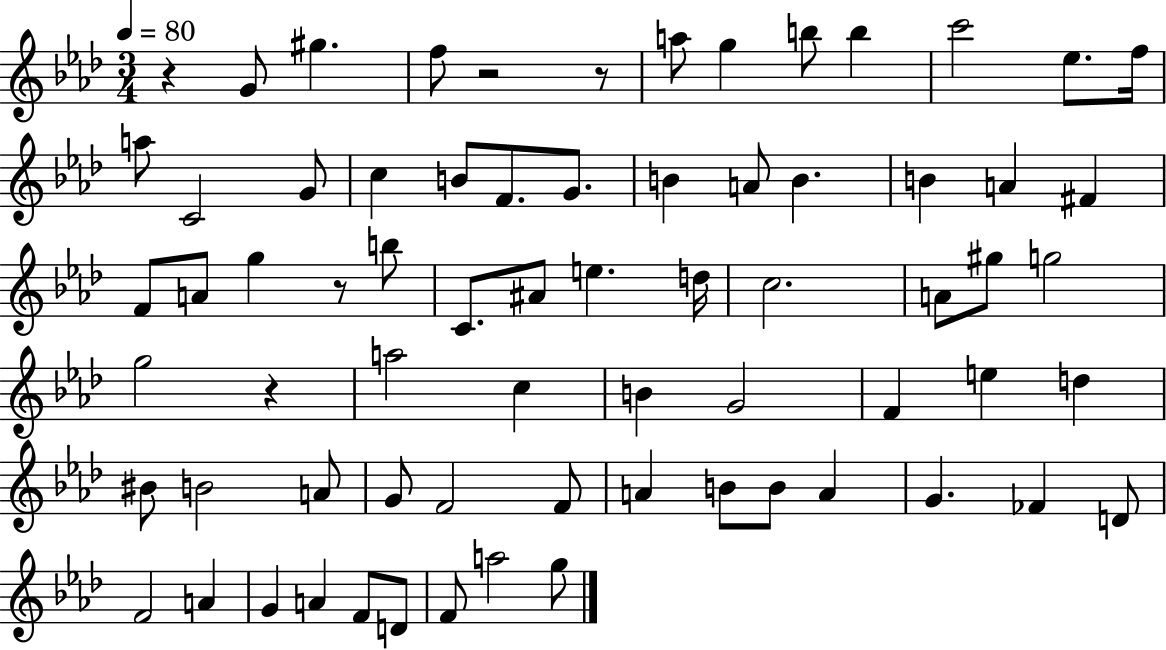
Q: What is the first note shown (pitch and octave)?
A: G4